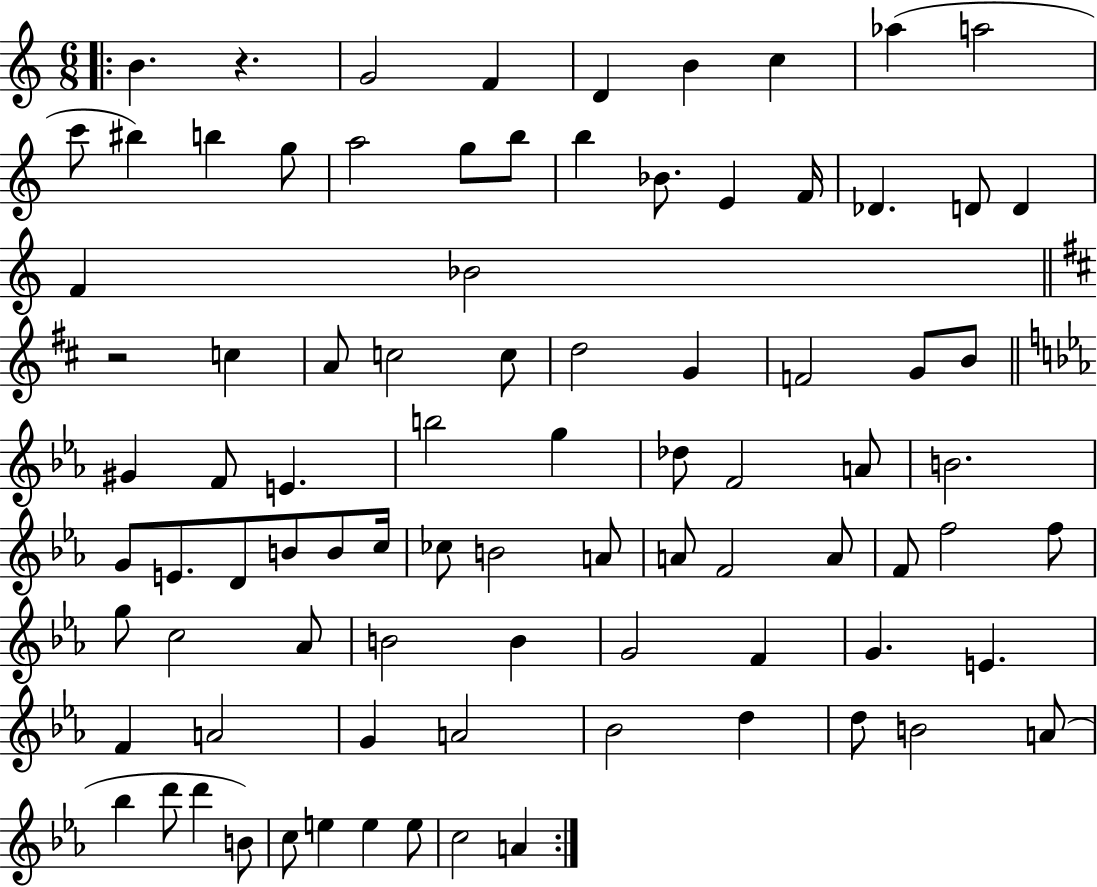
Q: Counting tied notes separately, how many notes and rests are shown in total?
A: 87